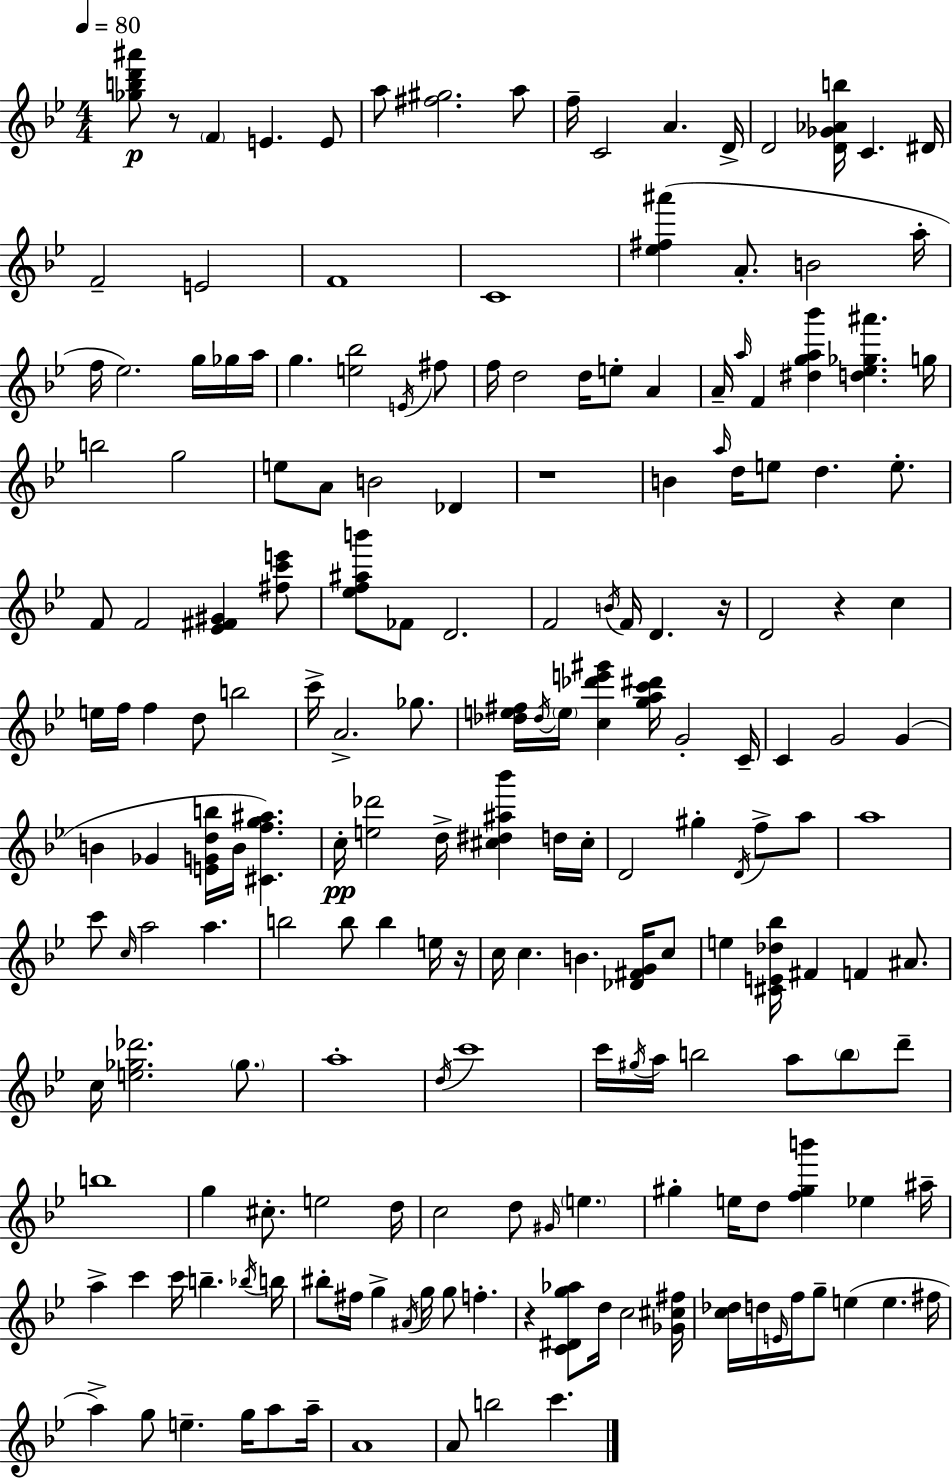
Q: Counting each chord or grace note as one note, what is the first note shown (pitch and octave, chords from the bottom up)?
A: [Gb5,B5,D6,A#6]